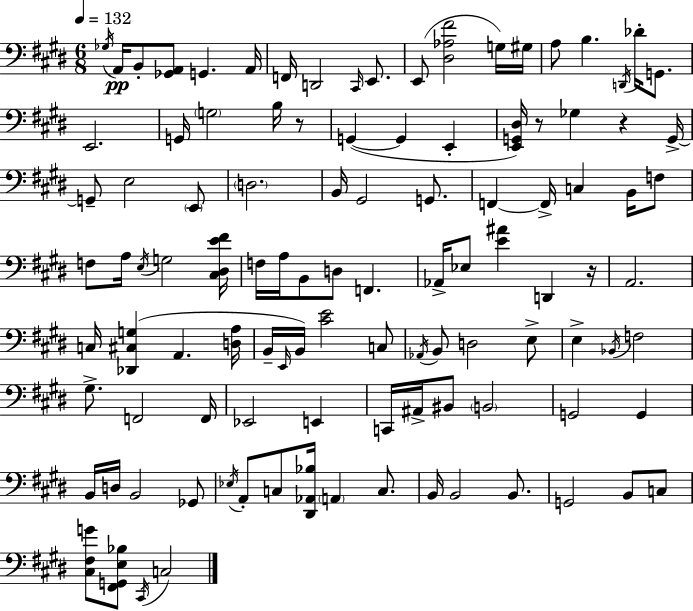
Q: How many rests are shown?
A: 4